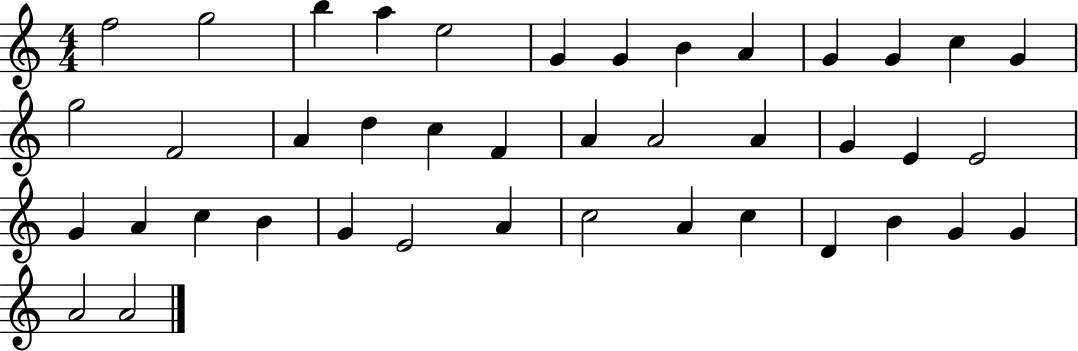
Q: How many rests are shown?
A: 0